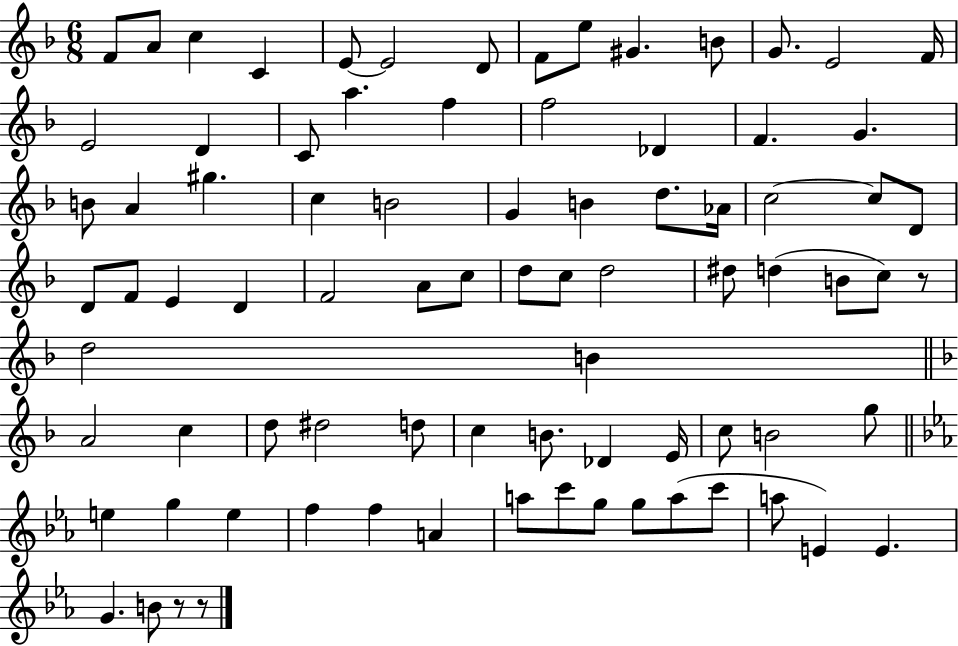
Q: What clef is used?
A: treble